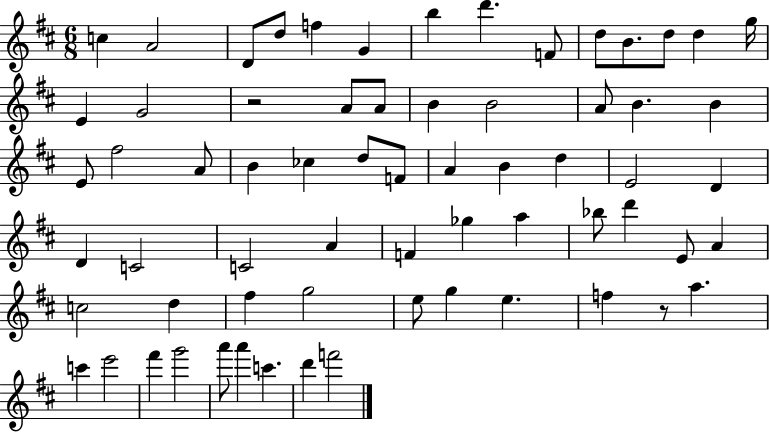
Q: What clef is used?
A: treble